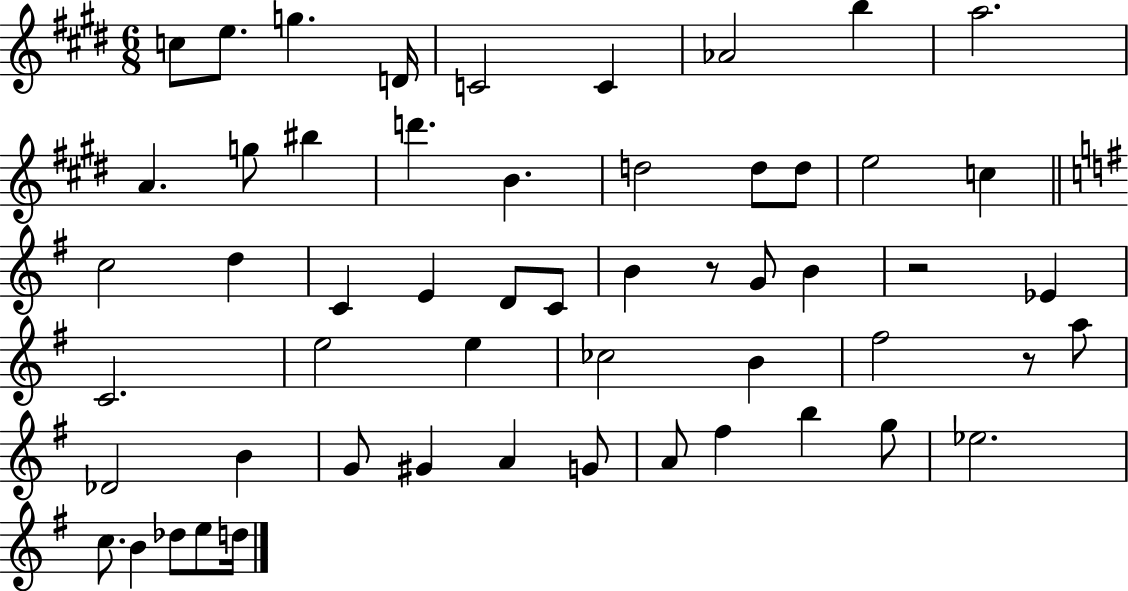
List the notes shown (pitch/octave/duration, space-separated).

C5/e E5/e. G5/q. D4/s C4/h C4/q Ab4/h B5/q A5/h. A4/q. G5/e B#5/q D6/q. B4/q. D5/h D5/e D5/e E5/h C5/q C5/h D5/q C4/q E4/q D4/e C4/e B4/q R/e G4/e B4/q R/h Eb4/q C4/h. E5/h E5/q Cb5/h B4/q F#5/h R/e A5/e Db4/h B4/q G4/e G#4/q A4/q G4/e A4/e F#5/q B5/q G5/e Eb5/h. C5/e. B4/q Db5/e E5/e D5/s